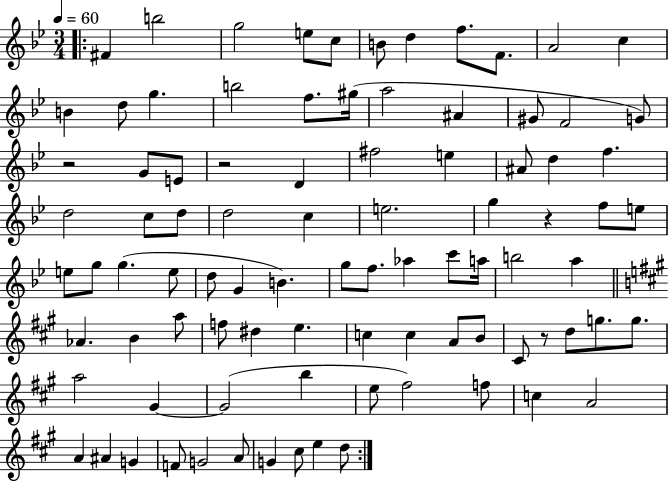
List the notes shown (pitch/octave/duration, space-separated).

F#4/q B5/h G5/h E5/e C5/e B4/e D5/q F5/e. F4/e. A4/h C5/q B4/q D5/e G5/q. B5/h F5/e. G#5/s A5/h A#4/q G#4/e F4/h G4/e R/h G4/e E4/e R/h D4/q F#5/h E5/q A#4/e D5/q F5/q. D5/h C5/e D5/e D5/h C5/q E5/h. G5/q R/q F5/e E5/e E5/e G5/e G5/q. E5/e D5/e G4/q B4/q. G5/e F5/e. Ab5/q C6/e A5/s B5/h A5/q Ab4/q. B4/q A5/e F5/e D#5/q E5/q. C5/q C5/q A4/e B4/e C#4/e R/e D5/e G5/e. G5/e. A5/h G#4/q G#4/h B5/q E5/e F#5/h F5/e C5/q A4/h A4/q A#4/q G4/q F4/e G4/h A4/e G4/q C#5/e E5/q D5/e